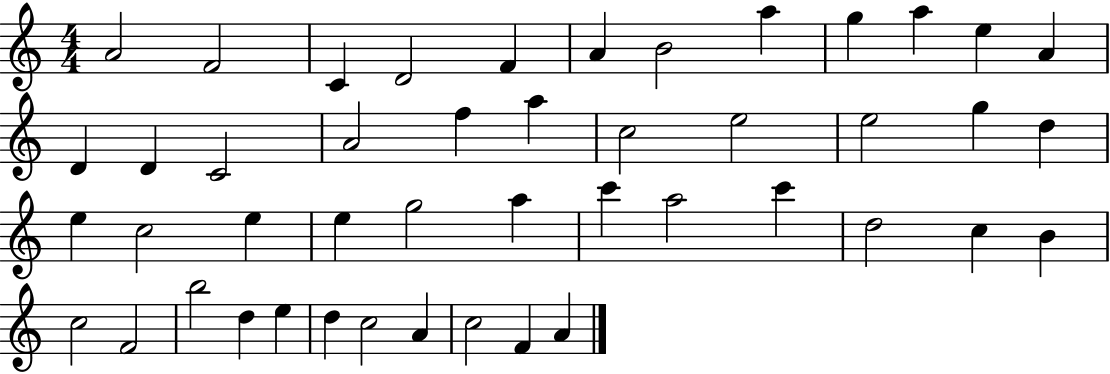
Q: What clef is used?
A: treble